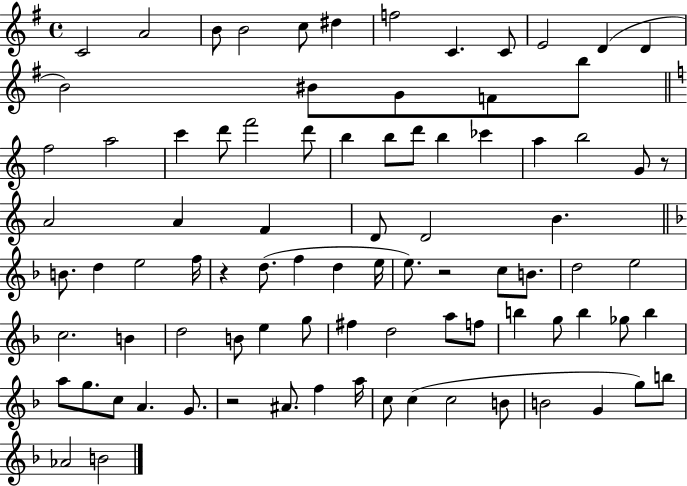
{
  \clef treble
  \time 4/4
  \defaultTimeSignature
  \key g \major
  c'2 a'2 | b'8 b'2 c''8 dis''4 | f''2 c'4. c'8 | e'2 d'4( d'4 | \break b'2) bis'8 g'8 f'8 b''8 | \bar "||" \break \key c \major f''2 a''2 | c'''4 d'''8 f'''2 d'''8 | b''4 b''8 d'''8 b''4 ces'''4 | a''4 b''2 g'8 r8 | \break a'2 a'4 f'4 | d'8 d'2 b'4. | \bar "||" \break \key f \major b'8. d''4 e''2 f''16 | r4 d''8.( f''4 d''4 e''16 | e''8.) r2 c''8 b'8. | d''2 e''2 | \break c''2. b'4 | d''2 b'8 e''4 g''8 | fis''4 d''2 a''8 f''8 | b''4 g''8 b''4 ges''8 b''4 | \break a''8 g''8. c''8 a'4. g'8. | r2 ais'8. f''4 a''16 | c''8 c''4( c''2 b'8 | b'2 g'4 g''8) b''8 | \break aes'2 b'2 | \bar "|."
}